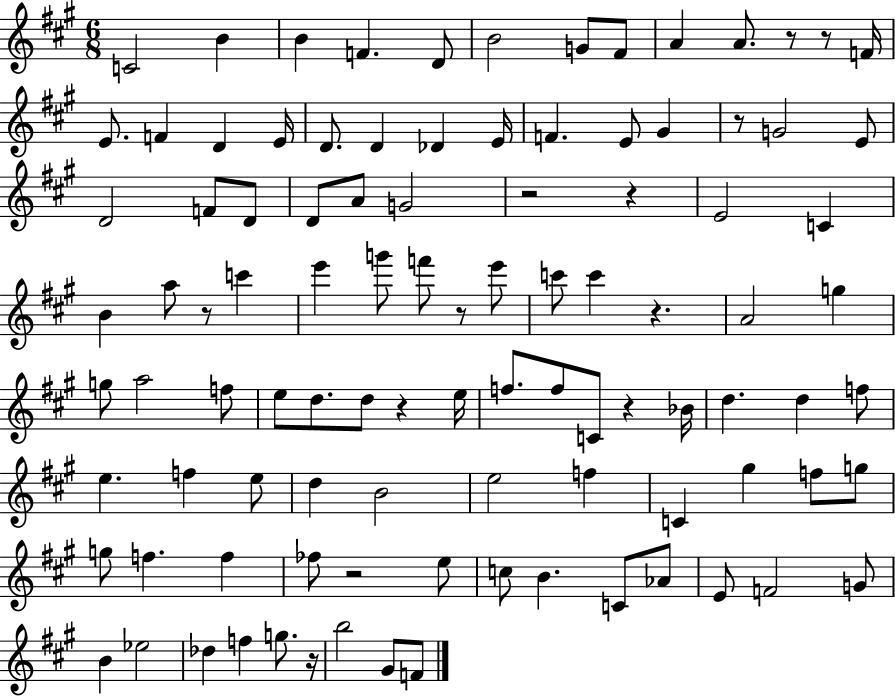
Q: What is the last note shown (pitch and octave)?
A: F4